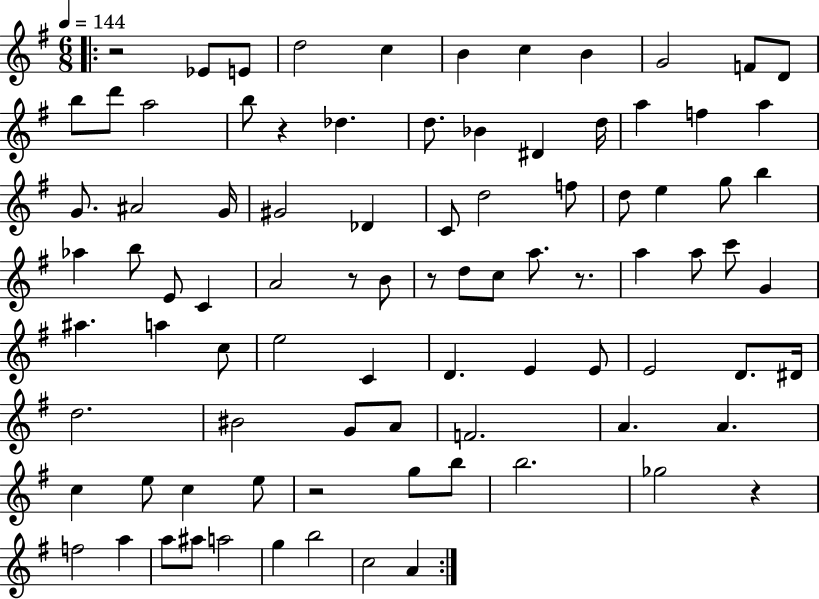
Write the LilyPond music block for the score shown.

{
  \clef treble
  \numericTimeSignature
  \time 6/8
  \key g \major
  \tempo 4 = 144
  \repeat volta 2 { \bar ".|:" r2 ees'8 e'8 | d''2 c''4 | b'4 c''4 b'4 | g'2 f'8 d'8 | \break b''8 d'''8 a''2 | b''8 r4 des''4. | d''8. bes'4 dis'4 d''16 | a''4 f''4 a''4 | \break g'8. ais'2 g'16 | gis'2 des'4 | c'8 d''2 f''8 | d''8 e''4 g''8 b''4 | \break aes''4 b''8 e'8 c'4 | a'2 r8 b'8 | r8 d''8 c''8 a''8. r8. | a''4 a''8 c'''8 g'4 | \break ais''4. a''4 c''8 | e''2 c'4 | d'4. e'4 e'8 | e'2 d'8. dis'16 | \break d''2. | bis'2 g'8 a'8 | f'2. | a'4. a'4. | \break c''4 e''8 c''4 e''8 | r2 g''8 b''8 | b''2. | ges''2 r4 | \break f''2 a''4 | a''8 ais''8 a''2 | g''4 b''2 | c''2 a'4 | \break }
}